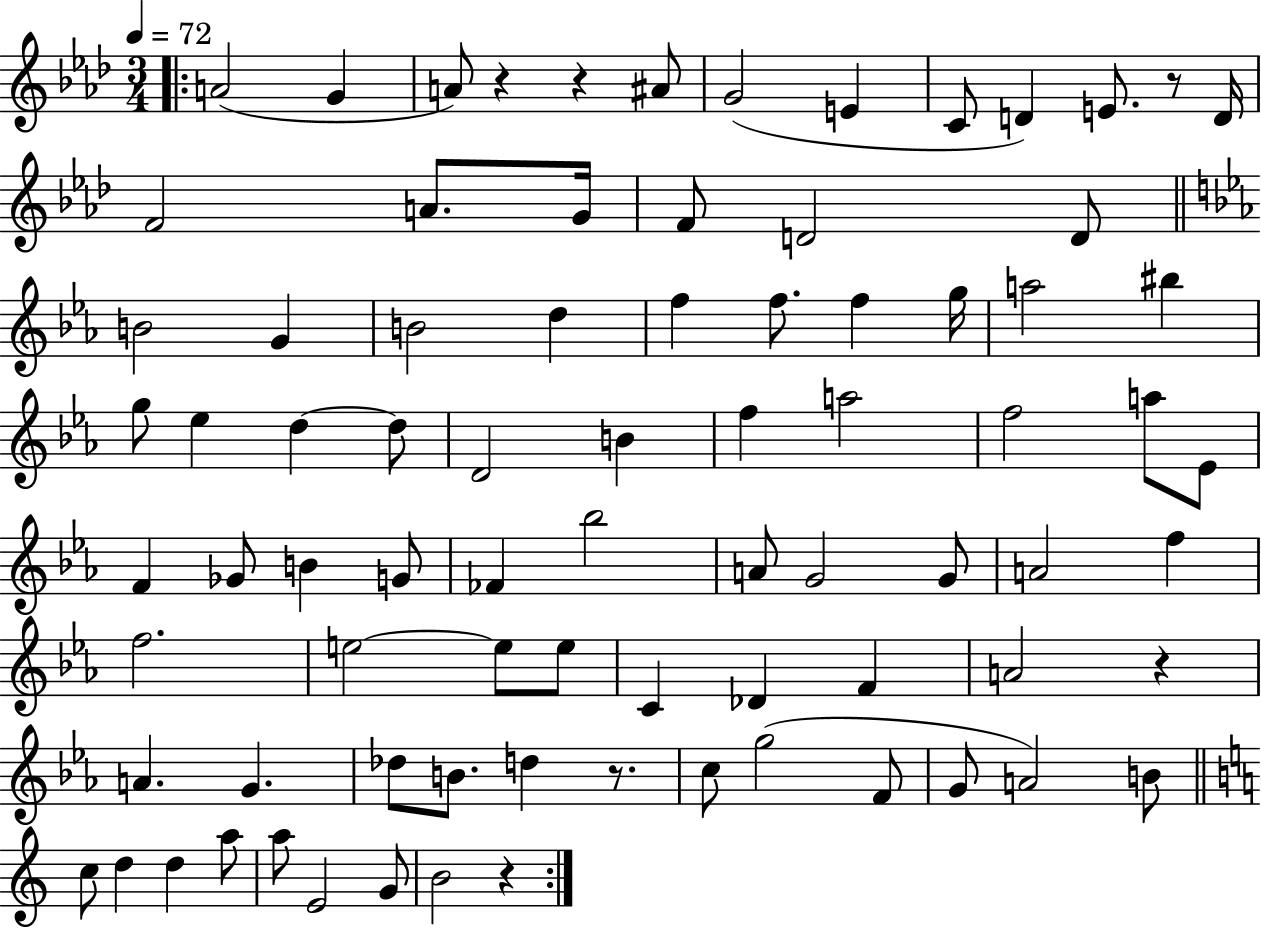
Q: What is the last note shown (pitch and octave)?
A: B4